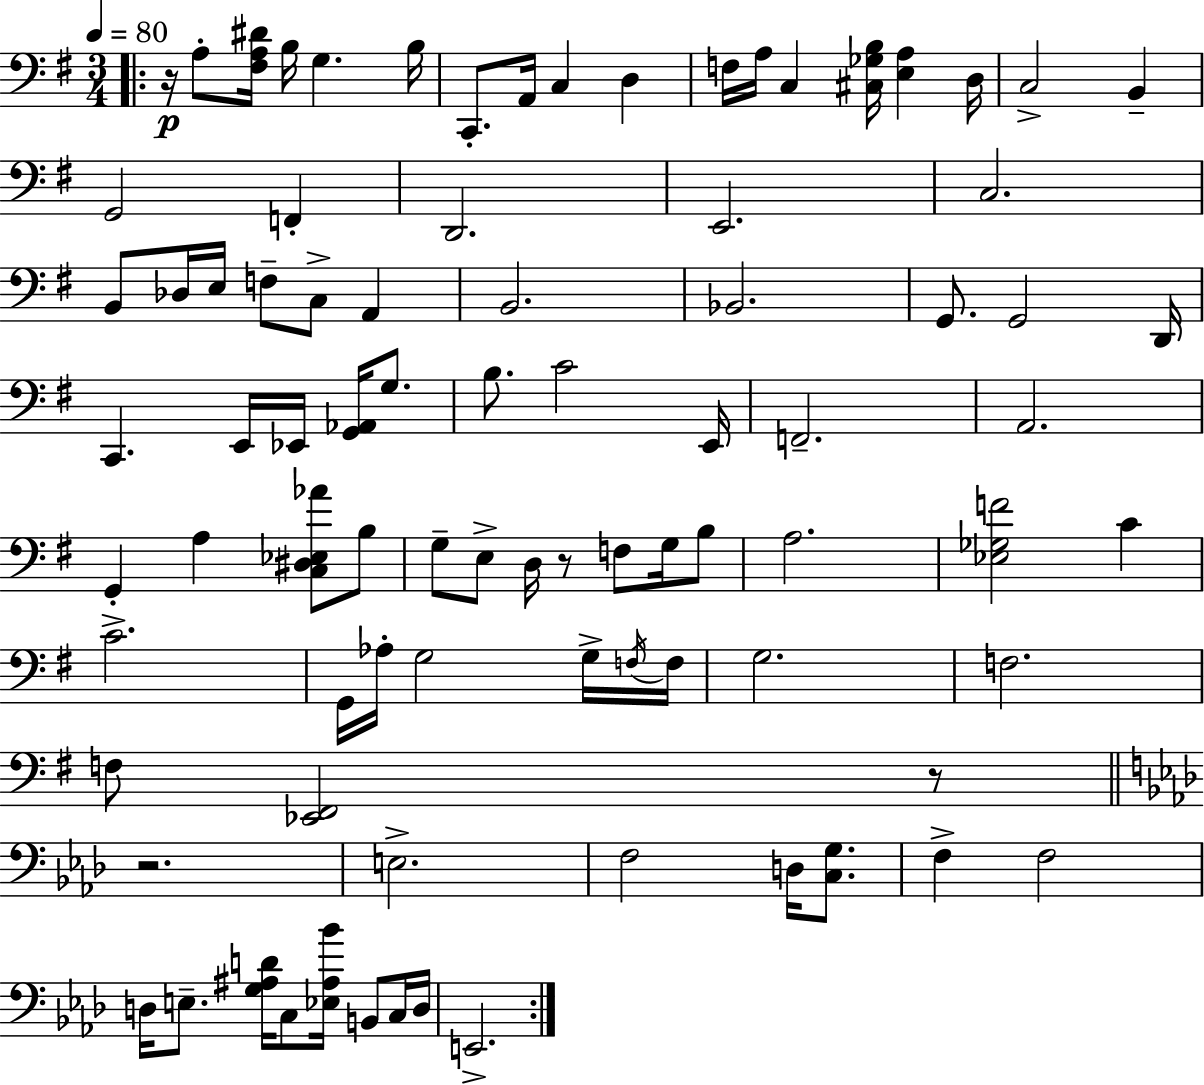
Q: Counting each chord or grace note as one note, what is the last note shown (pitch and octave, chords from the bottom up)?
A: E2